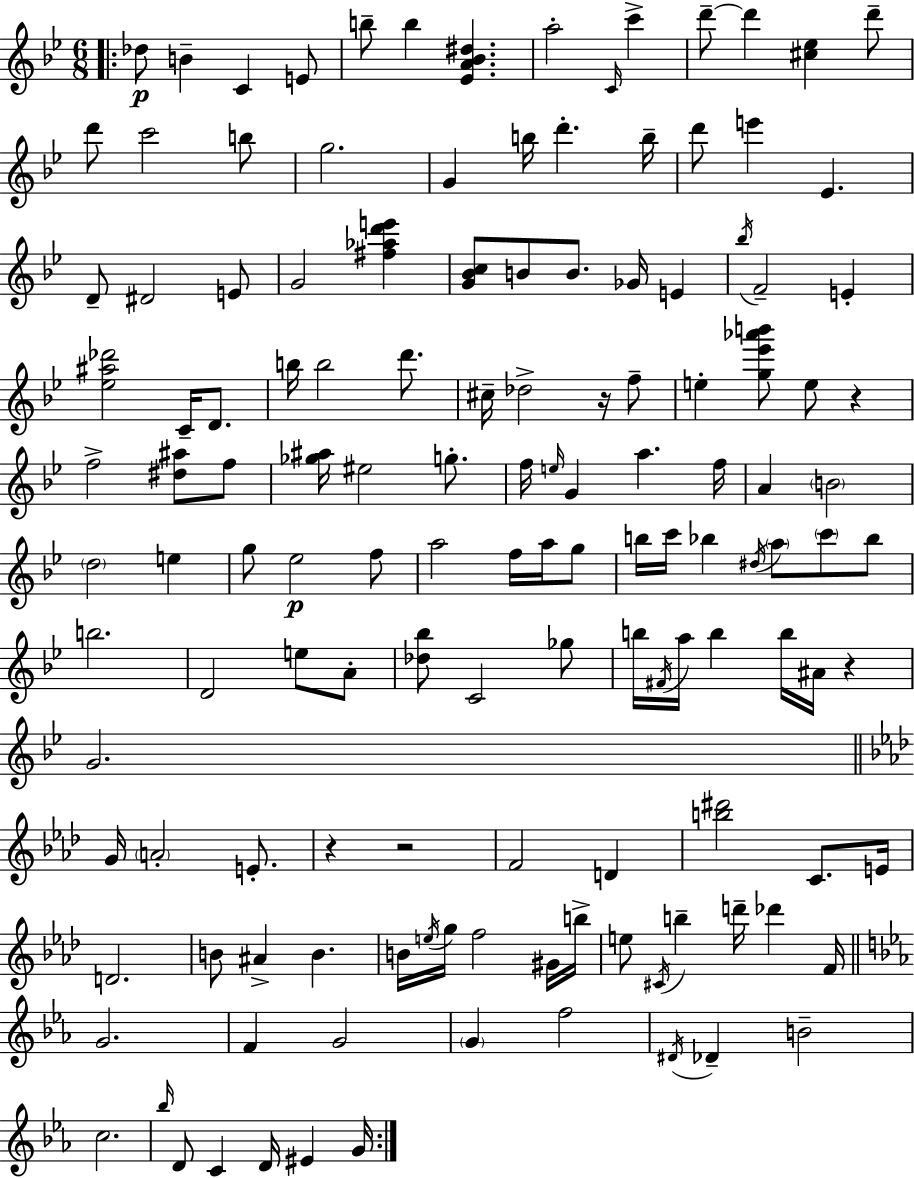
{
  \clef treble
  \numericTimeSignature
  \time 6/8
  \key bes \major
  \repeat volta 2 { \bar ".|:" des''8\p b'4-- c'4 e'8 | b''8-- b''4 <ees' a' bes' dis''>4. | a''2-. \grace { c'16 } c'''4-> | d'''8--~ d'''4 <cis'' ees''>4 d'''8-- | \break d'''8 c'''2 b''8 | g''2. | g'4 b''16 d'''4.-. b''16-- | d'''8 e'''4 ees'4. | \break d'8-- dis'2 e'8 | g'2 <fis'' aes'' d''' e'''>4 | <g' bes' c''>8 b'8 b'8. ges'16 e'4 | \acciaccatura { bes''16 } f'2-- e'4-. | \break <ees'' ais'' des'''>2 c'16-- d'8. | b''16 b''2 d'''8. | cis''16-- des''2-> r16 f''8-- | e''4-. <g'' ees''' aes''' b'''>8 e''8 r4 | \break f''2-> <dis'' ais''>8 f''8 | <ges'' ais''>16 eis''2 g''8.-. | f''16 \grace { e''16 } g'4 a''4. f''16 | a'4 \parenthesize b'2 | \break \parenthesize d''2 e''4 | g''8 ees''2\p f''8 | a''2 f''16 a''16 g''8 | b''16 c'''16 bes''4 \acciaccatura { dis''16 } \parenthesize a''8 \parenthesize c'''8 bes''8 | \break b''2. | d'2 e''8 a'8-. | <des'' bes''>8 c'2 ges''8 | b''16 \acciaccatura { fis'16 } a''16 b''4 b''16 ais'16 r4 | \break g'2. | \bar "||" \break \key aes \major g'16 \parenthesize a'2-. e'8.-. | r4 r2 | f'2 d'4 | <b'' dis'''>2 c'8. e'16 | \break d'2. | b'8 ais'4-> b'4. | b'16 \acciaccatura { e''16 } g''16 f''2 gis'16 b''16-> | e''8 \acciaccatura { cis'16 } b''4-- d'''16-- des'''4 f'16 | \break \bar "||" \break \key ees \major g'2. | f'4 g'2 | \parenthesize g'4 f''2 | \acciaccatura { dis'16 } des'4-- b'2-- | \break c''2. | \grace { bes''16 } d'8 c'4 d'16 eis'4 g'16 | }
}